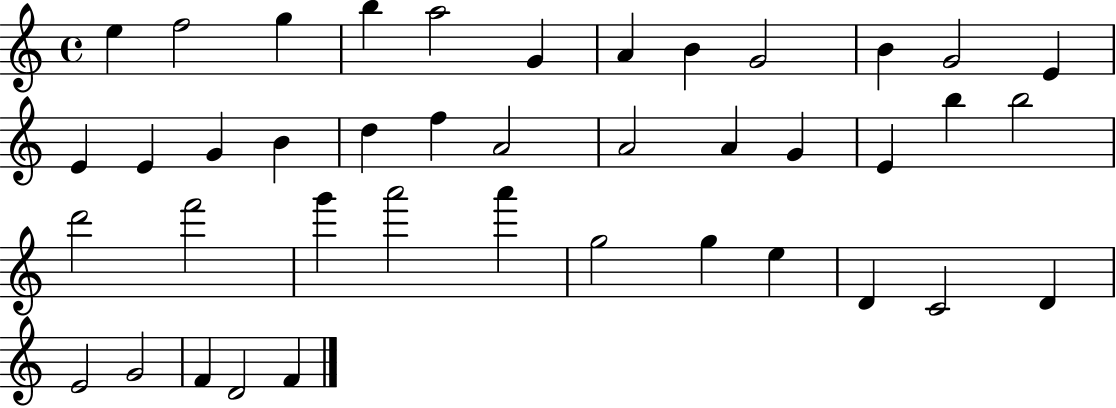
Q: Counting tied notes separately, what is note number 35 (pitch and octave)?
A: C4